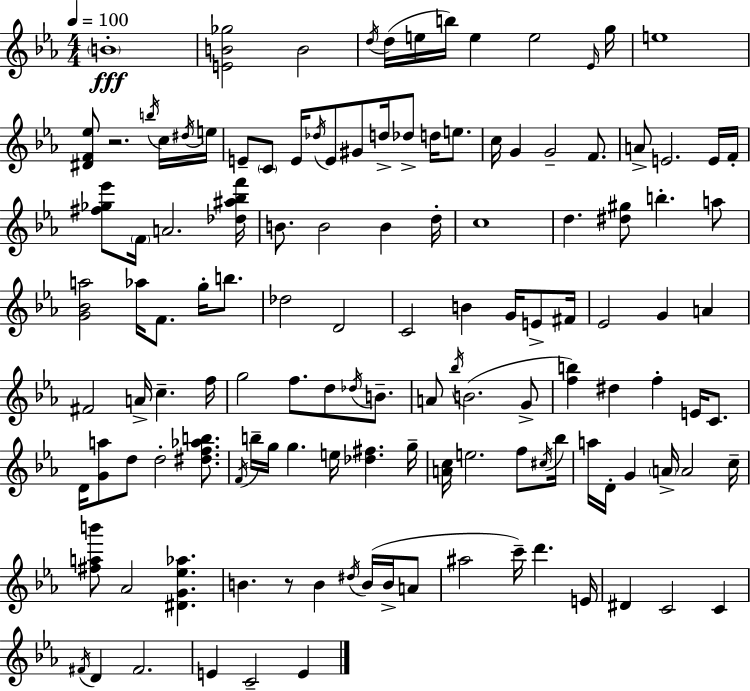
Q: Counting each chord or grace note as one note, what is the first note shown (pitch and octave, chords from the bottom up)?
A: B4